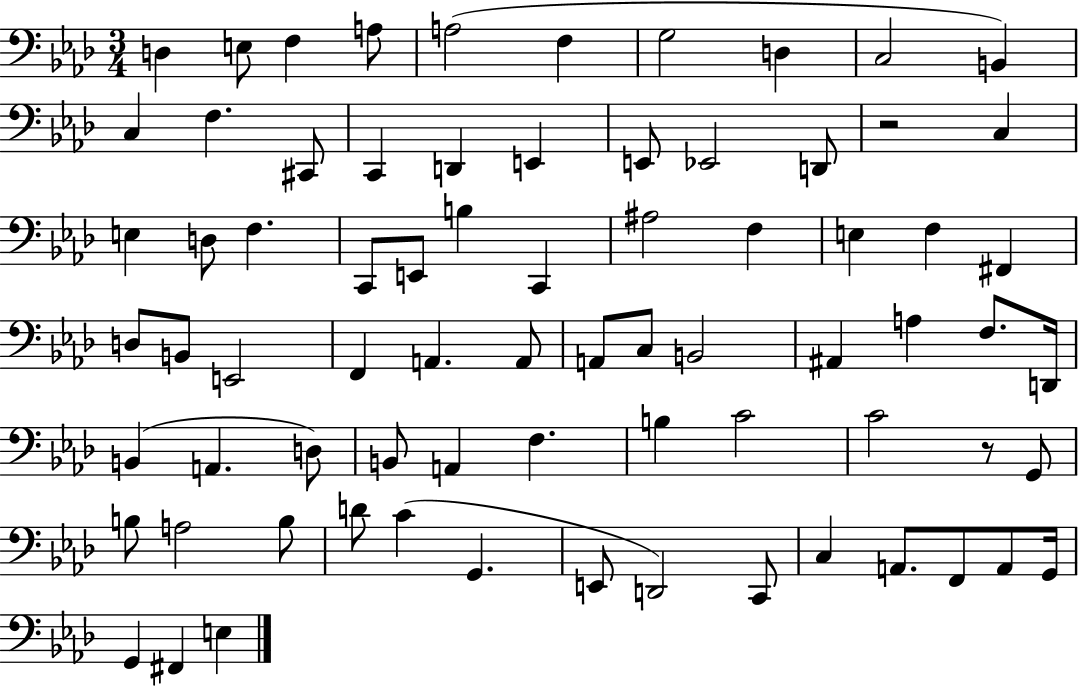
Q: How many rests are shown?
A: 2